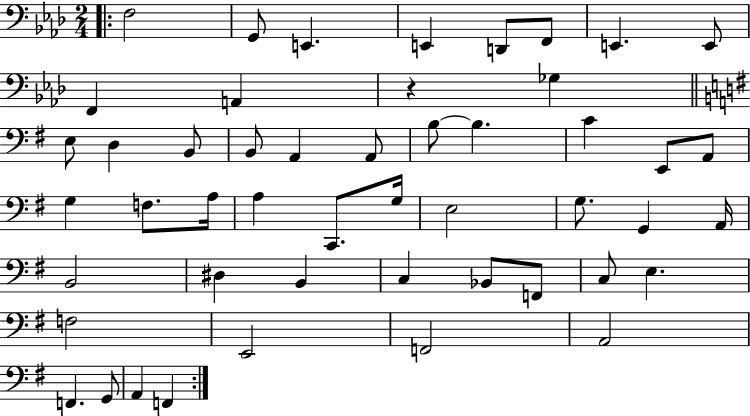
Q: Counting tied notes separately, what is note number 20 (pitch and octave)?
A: C4